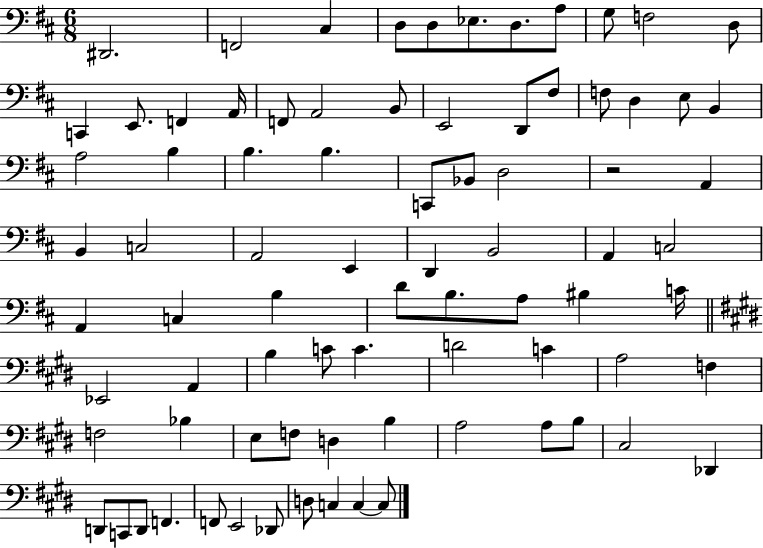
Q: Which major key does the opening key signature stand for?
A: D major